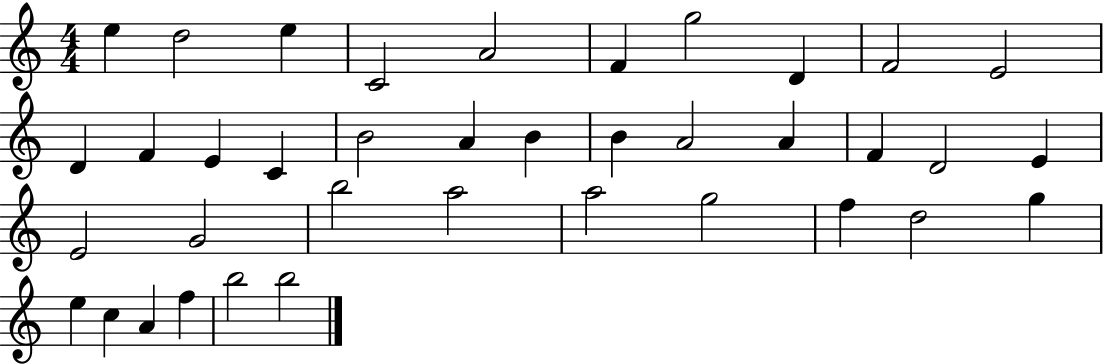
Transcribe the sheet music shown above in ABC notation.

X:1
T:
M:4/4
L:1/8
K:C
e2 d4 e2 | C4 A4 | F2 g4 D2 | F4 E4 |
D2 F2 E2 C2 | B4 A2 B2 | B2 A4 A2 | F2 D4 E2 |
E4 G4 | b4 a4 | a4 g4 | f2 d4 g2 |
e2 c2 A2 f2 | b4 b4 |]